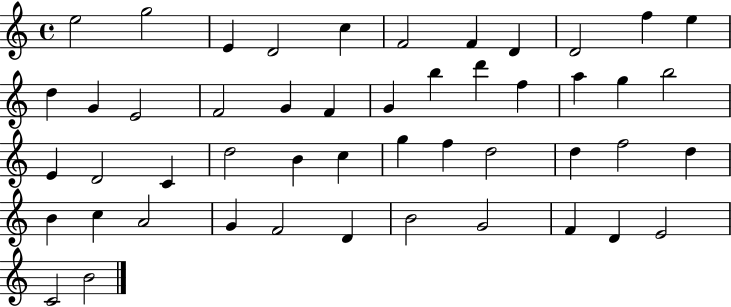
X:1
T:
M:C
L:1/8
K:C
e4 g4 | E2 D4 c2 | F4 F2 D2 | D4 f2 e2 |
d2 G2 E4 | F4 G2 F2 | G2 b2 d'2 f2 | a2 g2 b4 |
E2 D4 C2 | d4 B2 c2 | g2 f2 d4 | d2 f4 d2 |
B2 c2 A4 | G2 F4 D2 | B4 G4 | F2 D2 E4 |
C4 B4 |]